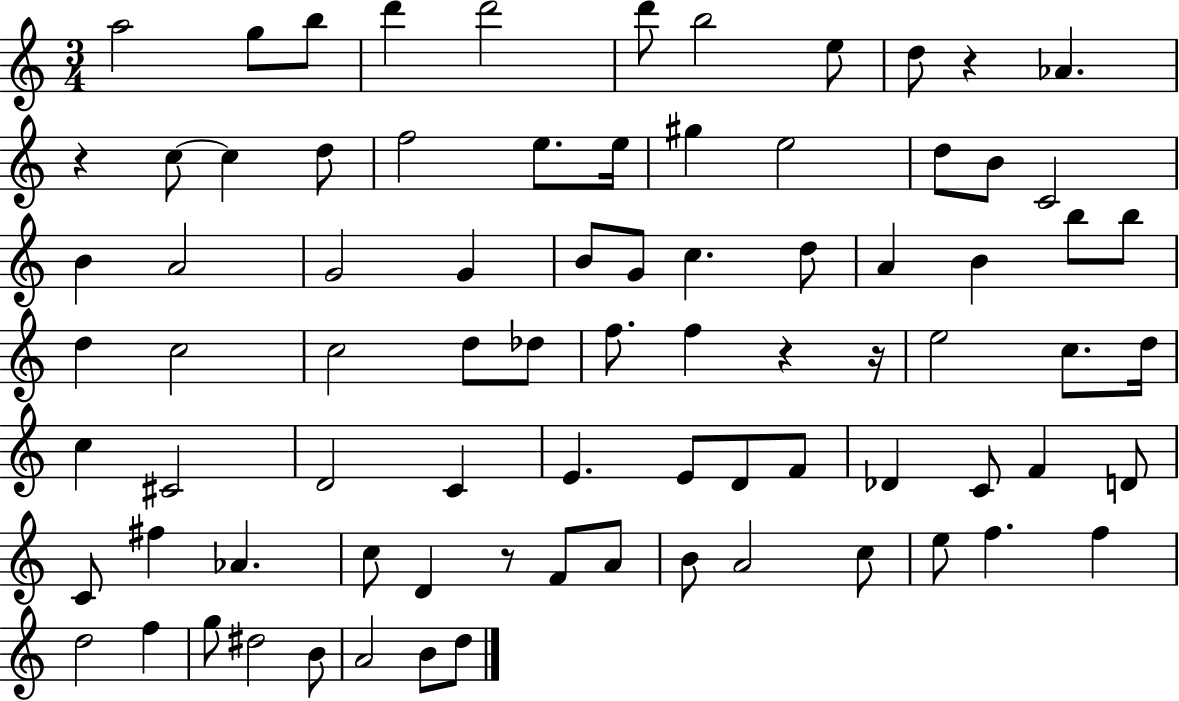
A5/h G5/e B5/e D6/q D6/h D6/e B5/h E5/e D5/e R/q Ab4/q. R/q C5/e C5/q D5/e F5/h E5/e. E5/s G#5/q E5/h D5/e B4/e C4/h B4/q A4/h G4/h G4/q B4/e G4/e C5/q. D5/e A4/q B4/q B5/e B5/e D5/q C5/h C5/h D5/e Db5/e F5/e. F5/q R/q R/s E5/h C5/e. D5/s C5/q C#4/h D4/h C4/q E4/q. E4/e D4/e F4/e Db4/q C4/e F4/q D4/e C4/e F#5/q Ab4/q. C5/e D4/q R/e F4/e A4/e B4/e A4/h C5/e E5/e F5/q. F5/q D5/h F5/q G5/e D#5/h B4/e A4/h B4/e D5/e